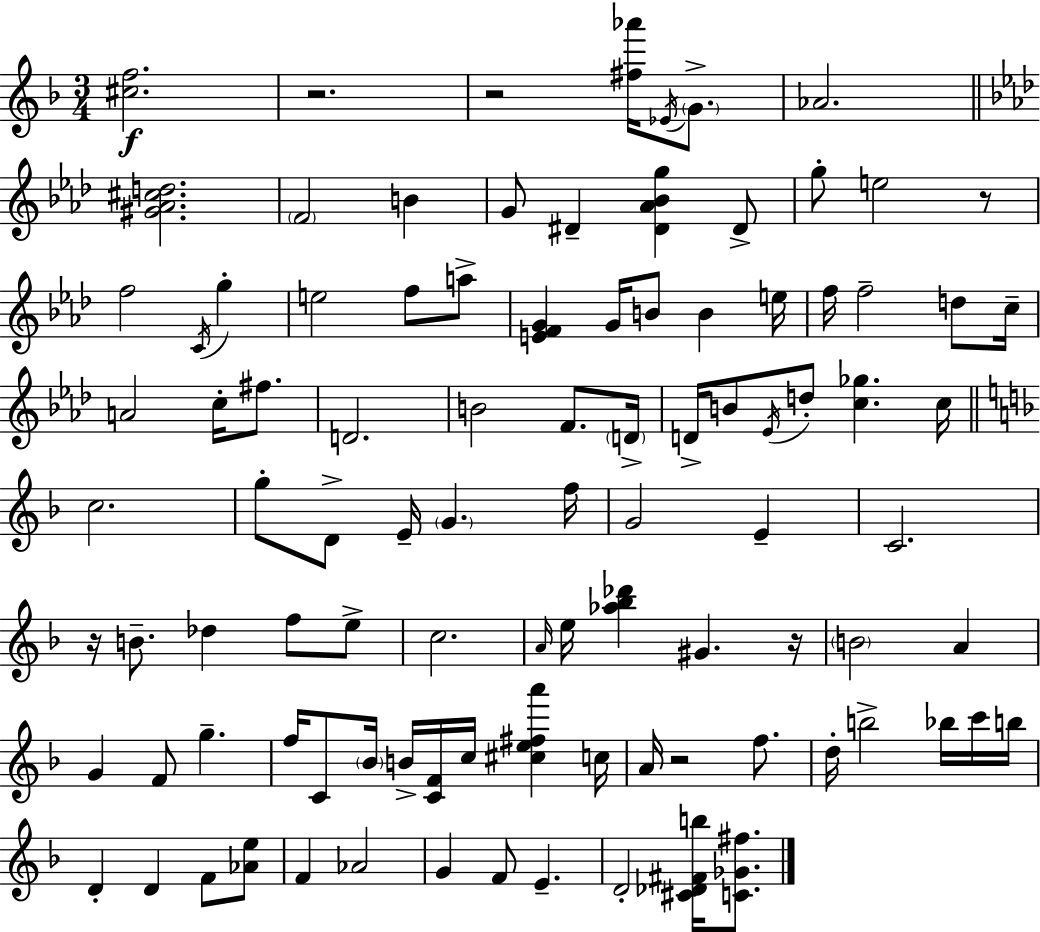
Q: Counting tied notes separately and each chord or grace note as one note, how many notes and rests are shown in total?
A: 98